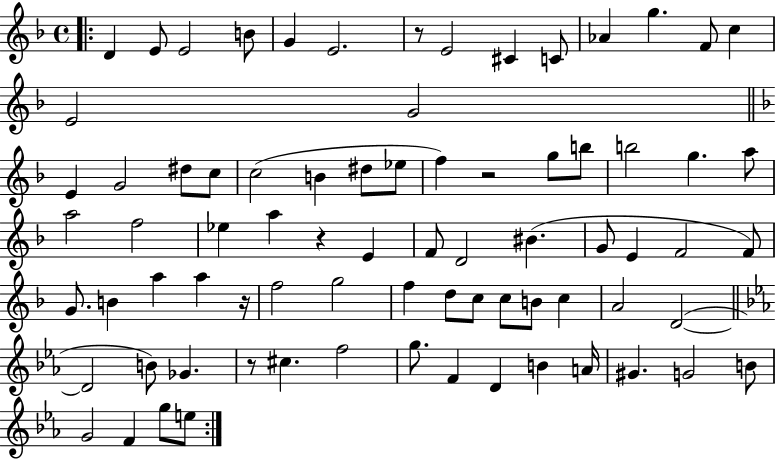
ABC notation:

X:1
T:
M:C
L:1/8
K:F
|: D2 E E4 =B | G2 E6 | z E4 ^C2 =C | _A2 g3 F c2 |
E4 G4 ||
K:F
E2 G4 ^d c | (c4 =B2 ^d _e | f2) z4 g =b | =b4 g3 a |
a4 f4 | _e2 a2 z2 =E2 | F D4 (^B3 | G E2 F4 F) |
G3/2 =B2 a2 a2 z/2 | f4 g4 | f2 d c c =B c2 | A4 (D4- ||
K:Cm
D4 =B) _G3 | z ^c3 f4 | g3/2 F2 D2 =B2 =A/2 | ^G3 =G4 =B |
G4 F2 g =e :|